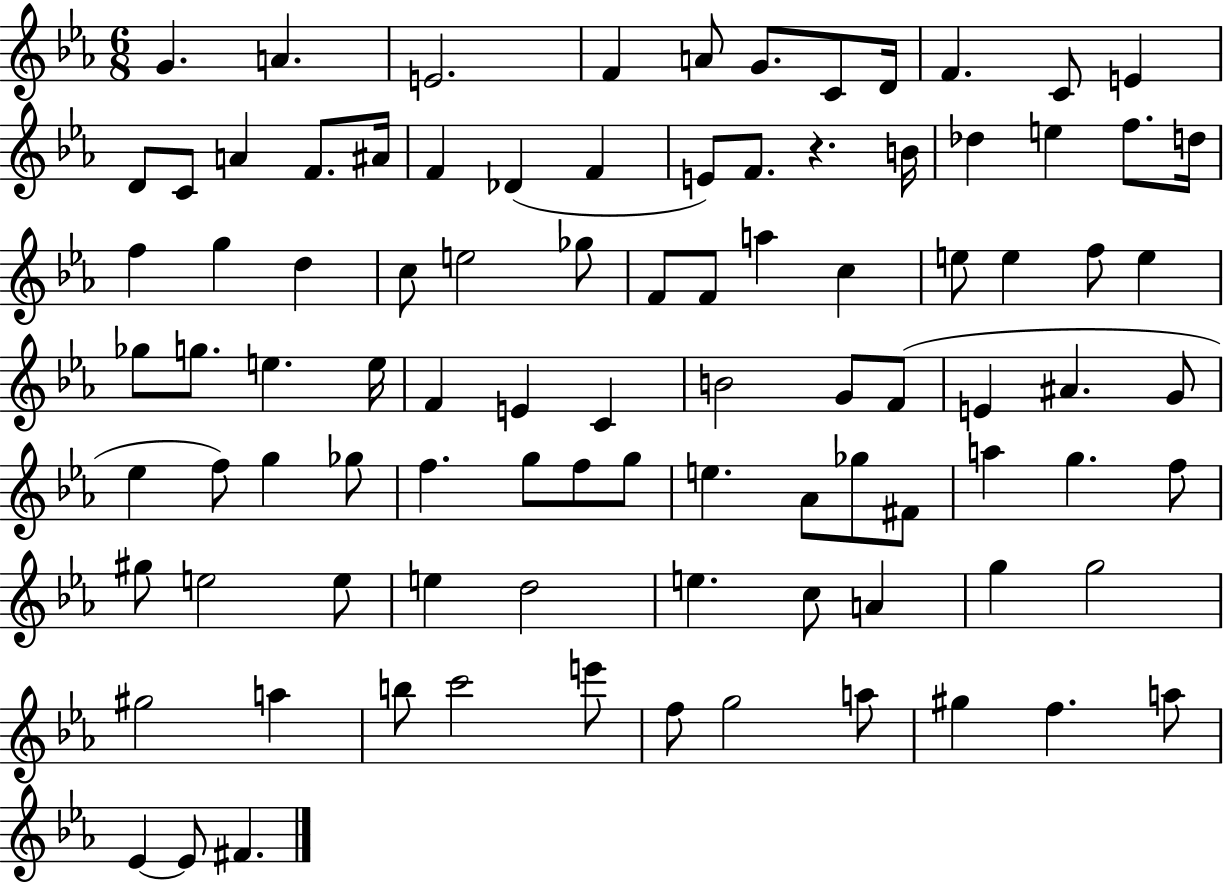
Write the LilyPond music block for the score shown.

{
  \clef treble
  \numericTimeSignature
  \time 6/8
  \key ees \major
  g'4. a'4. | e'2. | f'4 a'8 g'8. c'8 d'16 | f'4. c'8 e'4 | \break d'8 c'8 a'4 f'8. ais'16 | f'4 des'4( f'4 | e'8) f'8. r4. b'16 | des''4 e''4 f''8. d''16 | \break f''4 g''4 d''4 | c''8 e''2 ges''8 | f'8 f'8 a''4 c''4 | e''8 e''4 f''8 e''4 | \break ges''8 g''8. e''4. e''16 | f'4 e'4 c'4 | b'2 g'8 f'8( | e'4 ais'4. g'8 | \break ees''4 f''8) g''4 ges''8 | f''4. g''8 f''8 g''8 | e''4. aes'8 ges''8 fis'8 | a''4 g''4. f''8 | \break gis''8 e''2 e''8 | e''4 d''2 | e''4. c''8 a'4 | g''4 g''2 | \break gis''2 a''4 | b''8 c'''2 e'''8 | f''8 g''2 a''8 | gis''4 f''4. a''8 | \break ees'4~ ees'8 fis'4. | \bar "|."
}